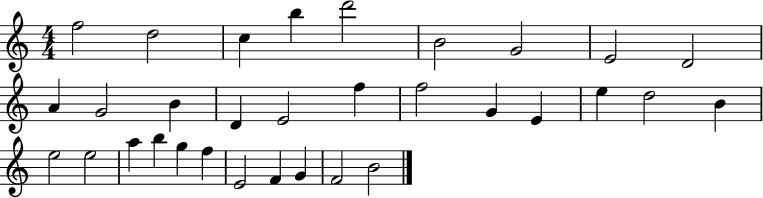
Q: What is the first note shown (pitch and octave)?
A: F5